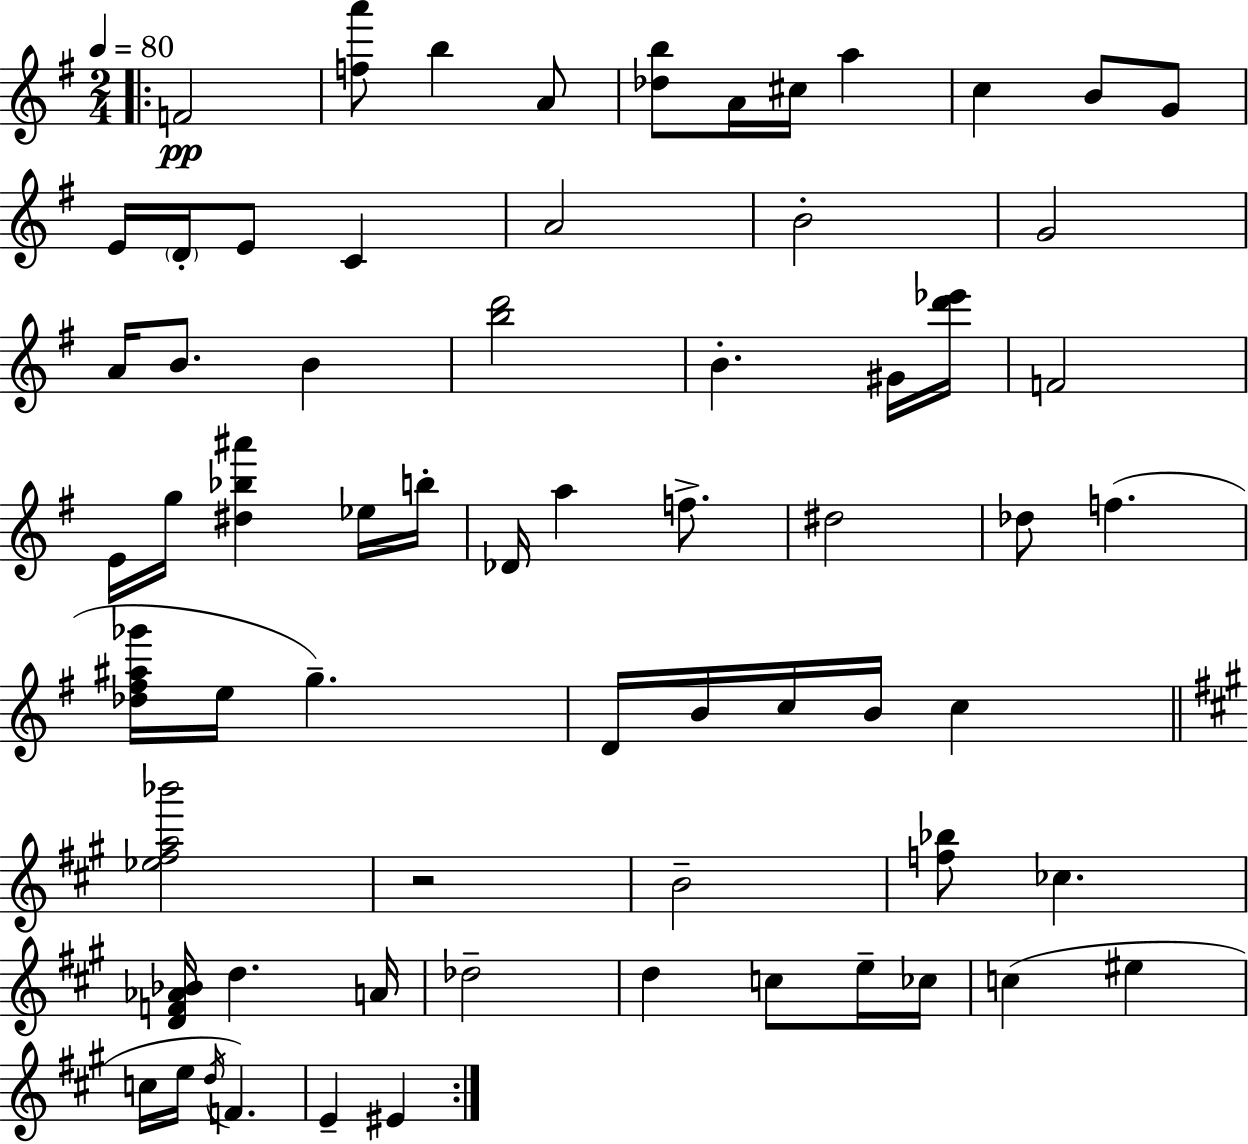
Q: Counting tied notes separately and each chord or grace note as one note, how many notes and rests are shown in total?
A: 66